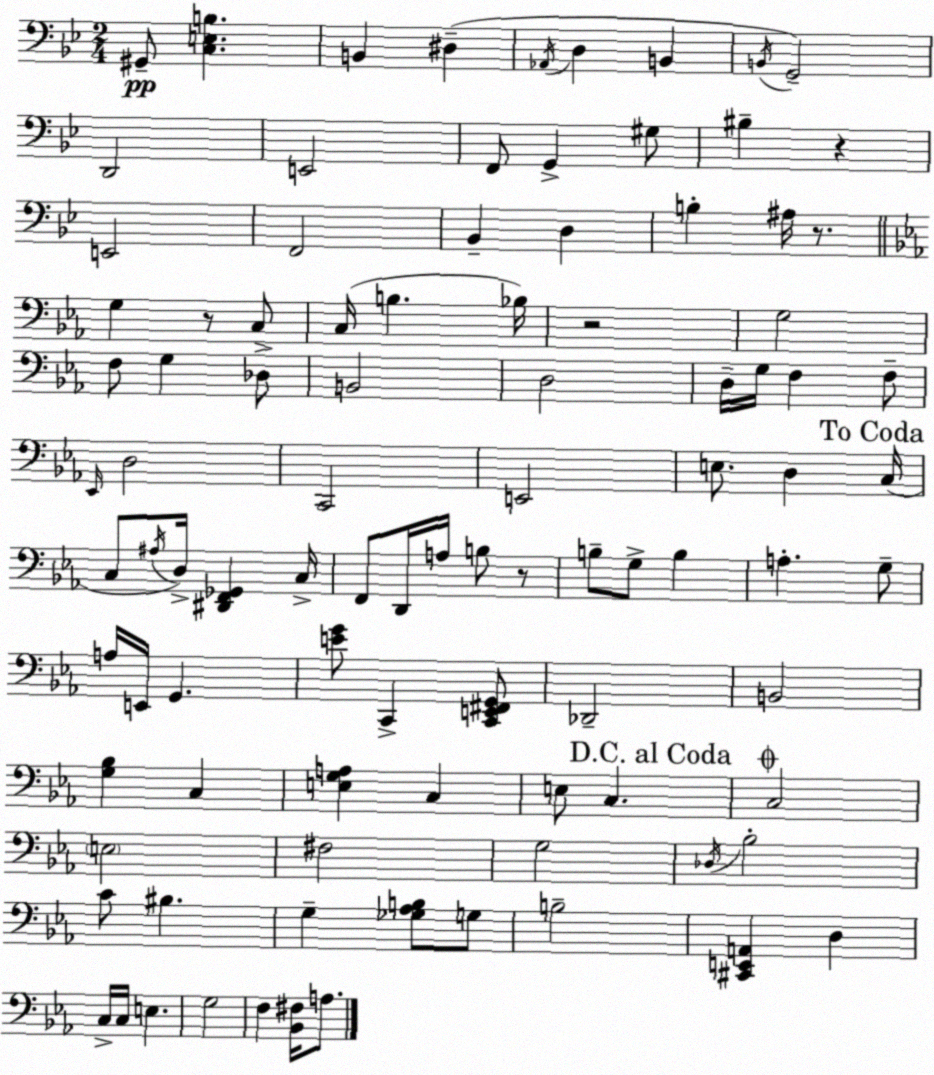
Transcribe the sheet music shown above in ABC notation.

X:1
T:
M:2/4
L:1/8
K:Gm clef=bass
!pp!!tenuto!^G,, [C,=E,=B,]3 | =B,,2 (!tenuto!^D,2 | {/_A,,/2} D,2 =B,,2 | {/=B,,/2} !tenuto!G,,4) |
D,,4 | =E,,4 | F,, !accent!G,,2 ^G, | !tenuto!^B,2 z2 |
=E,,4 | F,,4 | !tenuto!B,,2 D,2 | .=B,2 ^A,/2 z3/2 ||
K:Eb clef=bass
G,2 z C, | (C,/2 =B,3 _B,/2) | z4 | G,4 |
F, G,2 !accent!_D, | =B,,4 | D,4 | !tenuto!D,/2 G,/2 F,2 !tenuto!F, |
{E,,/2} D,4 | C,,4 | =E,,4 | =E,3/2 D,2 (C,/2 "^To Coda"|
C, {/^A,/2} !accent!D,/2) [^D,,F,,_G,,]2 !accent!C,/2 | F,, D,,/2 =A,/2 =B, z | !tenuto!=B, !accent!G, =B,2 | .=A,3 !tenuto!G, |
=A,/2 =E,,/2 G,,3 | [=EG] !accent!C,,2 [C,,=E,,^F,,G,,] | !tenuto!_D,,4 | =B,,4 |
[G,B,]2 C,2 | [=E,G,=A,]2 C,2 | =E, C,3 "^D.C. al Coda"| !coda!C,4 |
=E,4 | ^F,4 | G,4 | {/_D,/2} .B,4 |
C ^B,3 | !tenuto!G,2 [_G,A,=B,] =G, | !tenuto!=B,4 | [^C,,=E,,=A,,]2 D,2 |
!accent!C,/2 C,/2 =E,3 | G,4 | F,2 [B,,^F,]/2 =A,3/2 |]